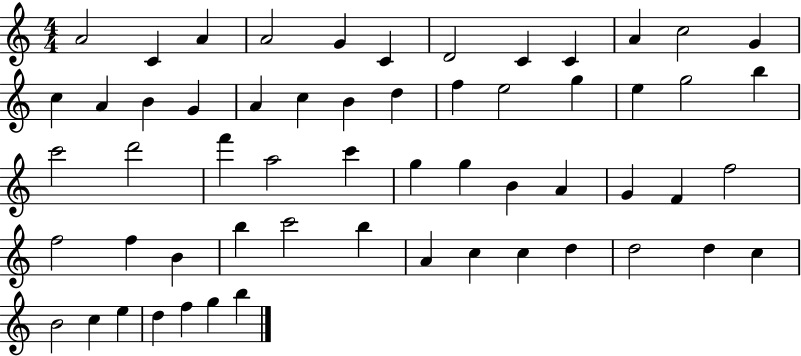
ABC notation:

X:1
T:
M:4/4
L:1/8
K:C
A4 C2 A2 | A4 G2 C2 | D4 C2 C2 | A2 c4 G2 |
c2 A2 B2 G2 | A2 c2 B2 d2 | f2 e4 g2 | e2 g4 b2 |
c'4 d'4 | f'2 a4 c'2 | g2 g2 B2 A2 | G2 F2 f4 |
f4 f2 B2 | b2 c'4 b2 | A2 c2 c2 d2 | d4 d2 c2 |
B4 c2 e2 | d2 f2 g2 b2 |]